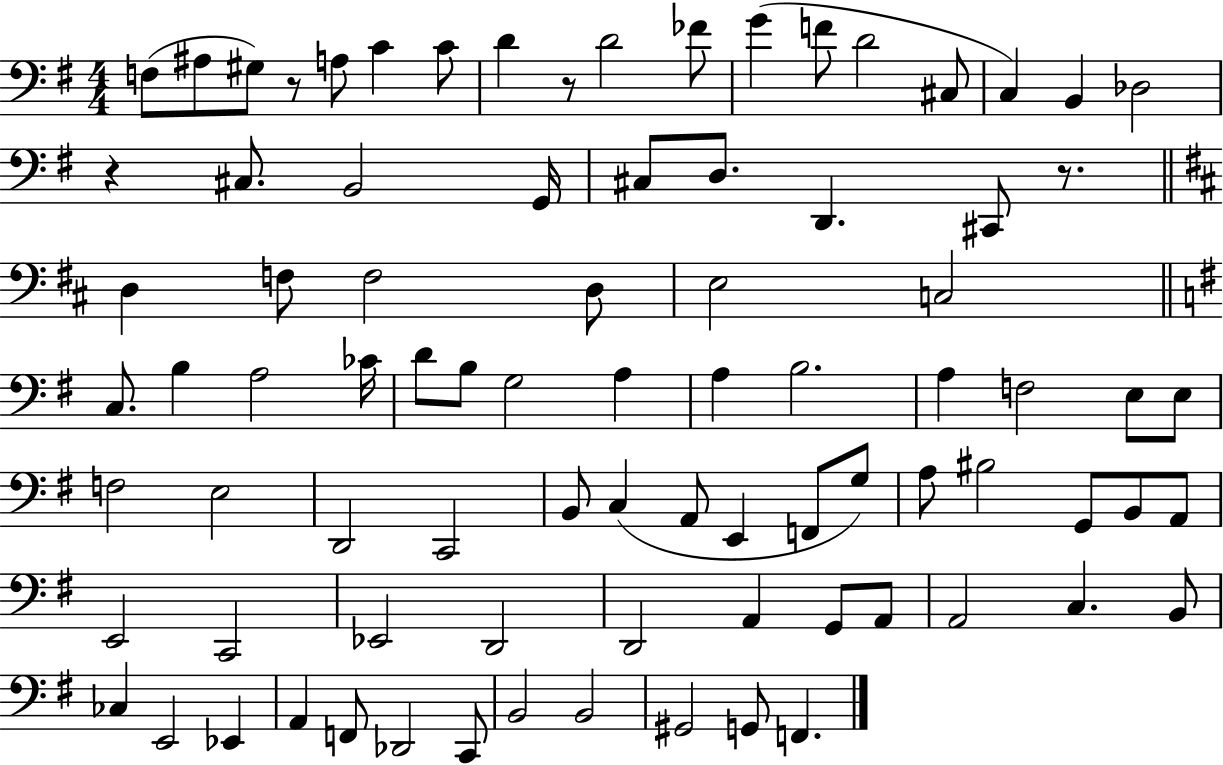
F3/e A#3/e G#3/e R/e A3/e C4/q C4/e D4/q R/e D4/h Fb4/e G4/q F4/e D4/h C#3/e C3/q B2/q Db3/h R/q C#3/e. B2/h G2/s C#3/e D3/e. D2/q. C#2/e R/e. D3/q F3/e F3/h D3/e E3/h C3/h C3/e. B3/q A3/h Cb4/s D4/e B3/e G3/h A3/q A3/q B3/h. A3/q F3/h E3/e E3/e F3/h E3/h D2/h C2/h B2/e C3/q A2/e E2/q F2/e G3/e A3/e B#3/h G2/e B2/e A2/e E2/h C2/h Eb2/h D2/h D2/h A2/q G2/e A2/e A2/h C3/q. B2/e Cb3/q E2/h Eb2/q A2/q F2/e Db2/h C2/e B2/h B2/h G#2/h G2/e F2/q.